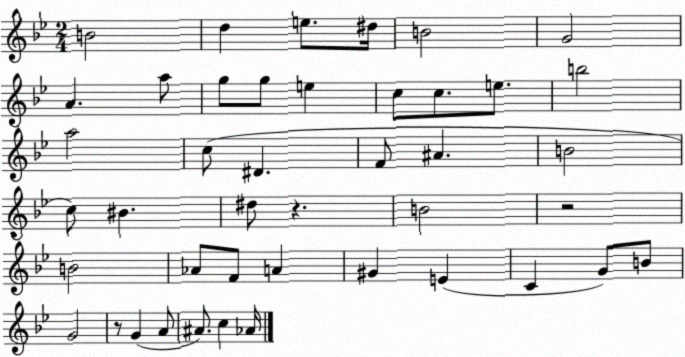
X:1
T:
M:2/4
L:1/8
K:Bb
=B4 | d2 =e3/2 ^d/2 | =B4 | G4 |
A3 a | g g =e2 | c c3/2 =e3/2 | =b4 |
a4 | (c ^D3 | F ^A3 | =B4 |
c) ^B3 | ^d z3 | =B4 | z4 |
=B4 | _A F =A2 | ^G2 (=E2 | C2 G) =B |
G4 | z (G2 A | ^A3/2) c2 _A/2 |]